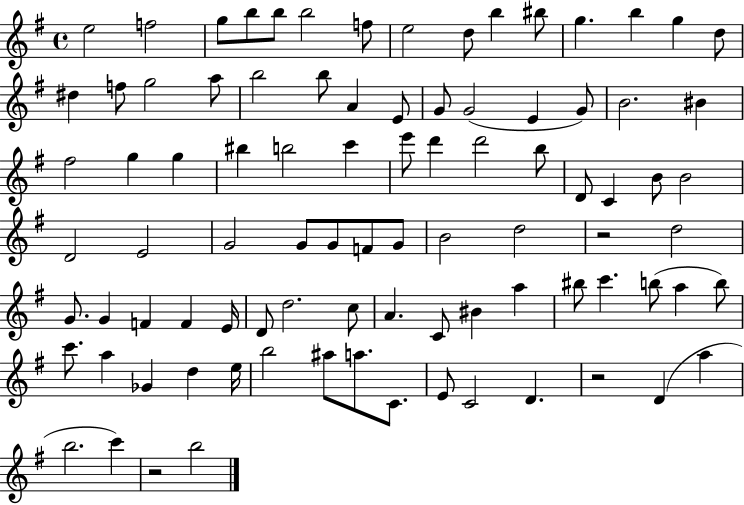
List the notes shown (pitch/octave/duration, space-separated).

E5/h F5/h G5/e B5/e B5/e B5/h F5/e E5/h D5/e B5/q B#5/e G5/q. B5/q G5/q D5/e D#5/q F5/e G5/h A5/e B5/h B5/e A4/q E4/e G4/e G4/h E4/q G4/e B4/h. B#4/q F#5/h G5/q G5/q B#5/q B5/h C6/q E6/e D6/q D6/h B5/e D4/e C4/q B4/e B4/h D4/h E4/h G4/h G4/e G4/e F4/e G4/e B4/h D5/h R/h D5/h G4/e. G4/q F4/q F4/q E4/s D4/e D5/h. C5/e A4/q. C4/e B#4/q A5/q B#5/e C6/q. B5/e A5/q B5/e C6/e. A5/q Gb4/q D5/q E5/s B5/h A#5/e A5/e. C4/e. E4/e C4/h D4/q. R/h D4/q A5/q B5/h. C6/q R/h B5/h